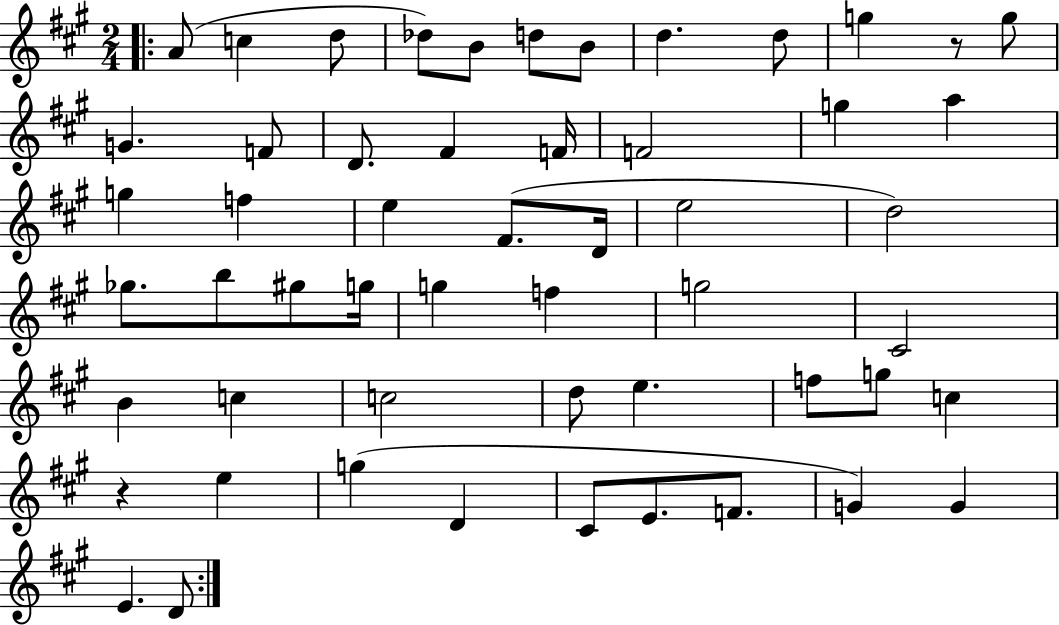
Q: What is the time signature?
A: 2/4